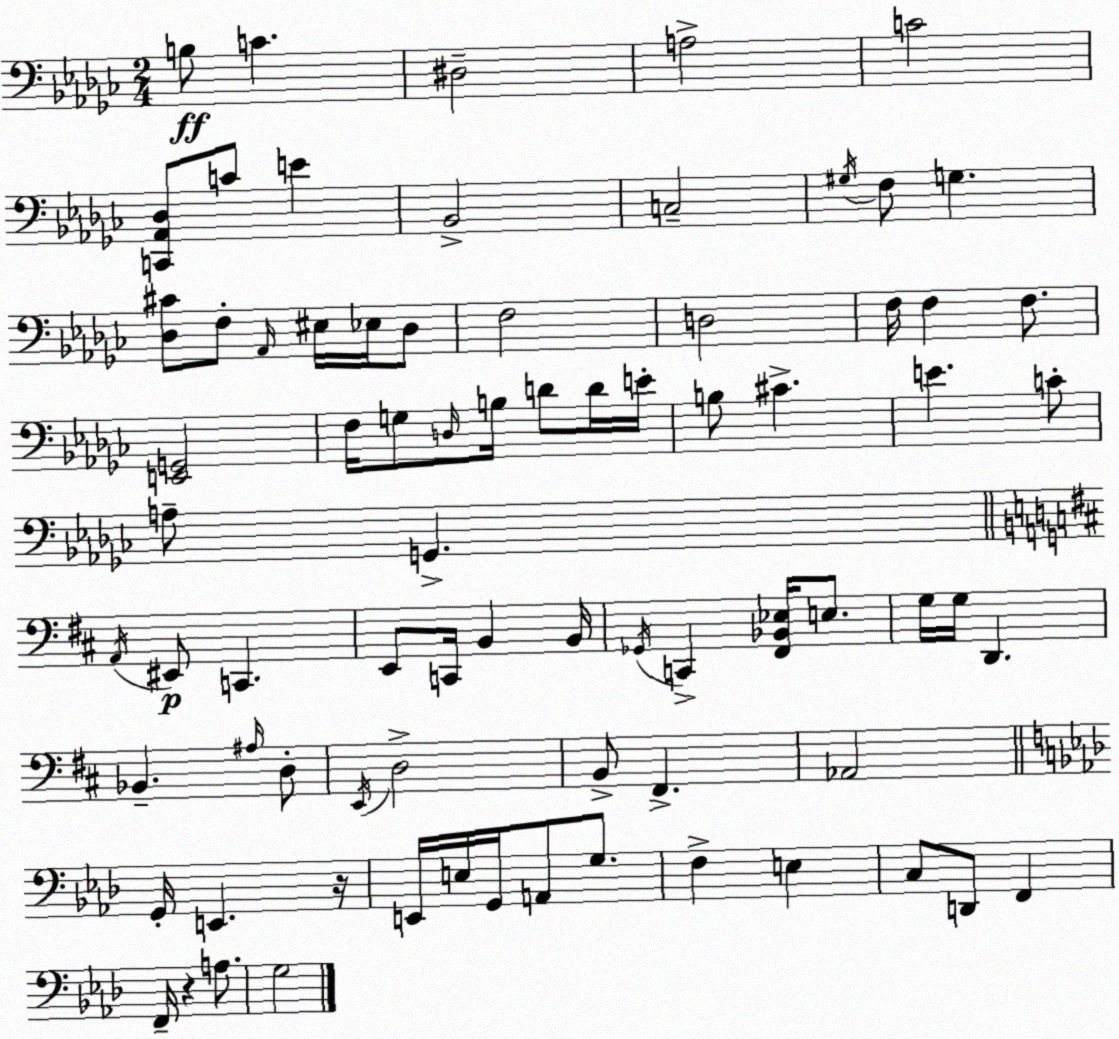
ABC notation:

X:1
T:
M:2/4
L:1/8
K:Ebm clef=bass
!ff!=B, =C3 | !tenuto!^D,4 | !accent!=A,4 | =C4 |
[=C,,A,,D,] =C =E2 | !accent!B,,4 | !tenuto!=C,4 | {/^G,/2} F, =G,3 |
[D,^C] .F, {A,,/2} ^E,/2 _E,/2 D, | F,4 | =D,4 | F,/2 F,2 F,3/2 |
[=E,,=G,,]4 | F,/2 =G, {=D,/2} =B,/2 =D =D/2 .=E/2 | =B, !accent!^C3 | =E3 .=C |
!tenuto!=A, !accent!=G,,3 ||
K:Bm clef=bass
{/A,,/2} !p!^E,, =C,,3 | E,, =C,,/2 B,,2 B,,/2 | {/_G,,/2} !accent!=C,,2 [F,,_B,,_E,]/2 =E,3/2 | G,/2 G,/2 D,,3 |
!tenuto!_B,,3 {^A,/2} .D, | {/E,,/2} !accent!D,4 | !accent!B,, !accent!F,,3 | _A,,4 ||
K:Fm clef=bass
.G,,/2 =E,,3 z/2 | =E,,/2 =E,/2 G,,/2 =A,, G,3/2 | !accent!F,2 =E,2 | C, =D,, F,,2 |
!tenuto!F,,/2 z2 =A,3/2 | G,4 |]